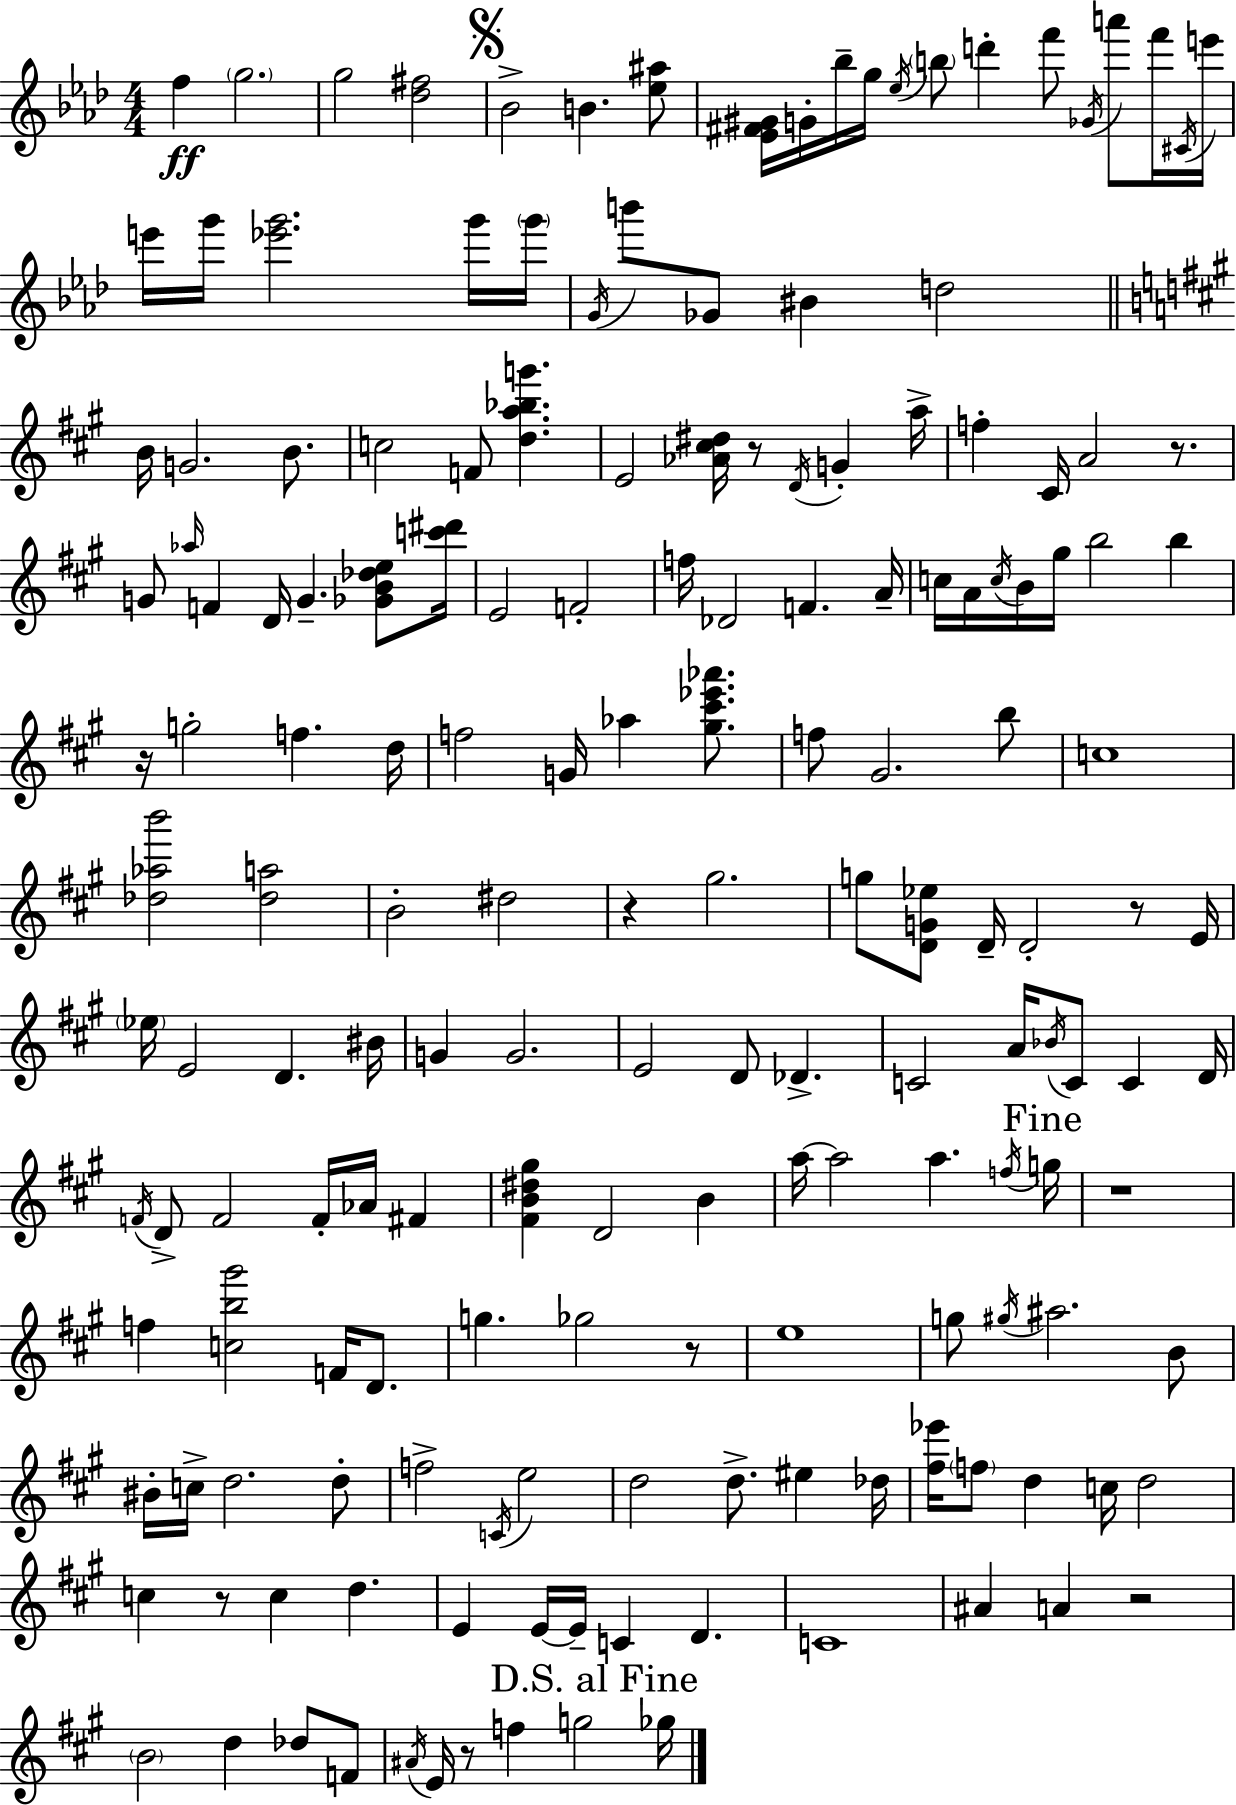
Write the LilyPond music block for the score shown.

{
  \clef treble
  \numericTimeSignature
  \time 4/4
  \key f \minor
  f''4\ff \parenthesize g''2. | g''2 <des'' fis''>2 | \mark \markup { \musicglyph "scripts.segno" } bes'2-> b'4. <ees'' ais''>8 | <ees' fis' gis'>16 g'16-. bes''16-- g''16 \acciaccatura { ees''16 } \parenthesize b''8 d'''4-. f'''8 \acciaccatura { ges'16 } a'''8 f'''16 \acciaccatura { cis'16 } e'''16 | \break e'''16 g'''16 <ees''' g'''>2. g'''16 \parenthesize g'''16 | \acciaccatura { g'16 } b'''8 ges'8 bis'4 d''2 | \bar "||" \break \key a \major b'16 g'2. b'8. | c''2 f'8 <d'' a'' bes'' g'''>4. | e'2 <aes' cis'' dis''>16 r8 \acciaccatura { d'16 } g'4-. a''16-> | f''4-. cis'16 a'2 r8. | \break g'8 \grace { aes''16 } f'4 d'16 g'4.-- <ges' b' des'' e''>8 <c''' dis'''>16 | e'2 f'2-. | f''16 des'2 f'4. a'16-- | c''16 a'16 \acciaccatura { c''16 } b'16 gis''16 b''2 b''4 | \break r16 g''2-. f''4. d''16 | f''2 g'16 aes''4 <gis'' cis''' ees''' aes'''>8. | f''8 gis'2. b''8 | c''1 | \break <des'' aes'' b'''>2 <des'' a''>2 | b'2-. dis''2 | r4 gis''2. | g''8 <d' g' ees''>8 d'16-- d'2-. r8 e'16 | \break \parenthesize ees''16 e'2 d'4. bis'16 | g'4 g'2. | e'2 d'8 des'4.-> | c'2 a'16 \acciaccatura { bes'16 } c'8 c'4 d'16 | \break \acciaccatura { f'16 } d'8-> f'2 f'16-. aes'16 fis'4 | <fis' b' dis'' gis''>4 d'2 b'4 | a''16~ a''2 a''4. \acciaccatura { f''16 } g''16 | \once \override Score.RehearsalMark.break-visibility = #begin-of-line-invisible \once \override Score.RehearsalMark.self-alignment-X = #RIGHT \mark "Fine" r1 | \break f''4 <c'' b'' gis'''>2 f'16 d'8. | g''4. ges''2 r8 | e''1 | g''8 \acciaccatura { gis''16 } ais''2. b'8 | \break bis'16-. c''16-> d''2. d''8-. | f''2-> \acciaccatura { c'16 } e''2 | d''2 d''8.-> eis''4 des''16 | <fis'' ees'''>16 \parenthesize f''8 d''4 c''16 d''2 | \break c''4 r8 c''4 d''4. | e'4 e'16~ e'16-- c'4 d'4. | c'1 | ais'4 a'4 r2 | \break \parenthesize b'2 d''4 des''8 f'8 | \acciaccatura { ais'16 } e'16 r8 f''4 g''2 ges''16 | \once \override Score.RehearsalMark.break-visibility = #begin-of-line-invisible \once \override Score.RehearsalMark.self-alignment-X = #RIGHT \mark "D.S. al Fine" \bar "|."
}